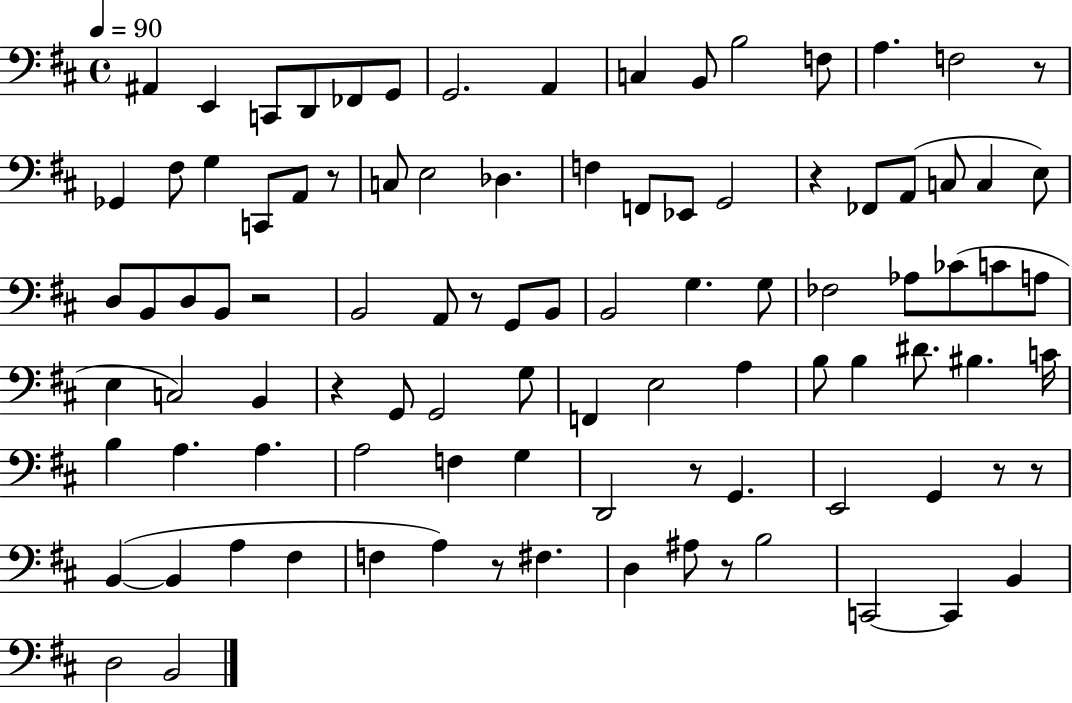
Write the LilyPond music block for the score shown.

{
  \clef bass
  \time 4/4
  \defaultTimeSignature
  \key d \major
  \tempo 4 = 90
  ais,4 e,4 c,8 d,8 fes,8 g,8 | g,2. a,4 | c4 b,8 b2 f8 | a4. f2 r8 | \break ges,4 fis8 g4 c,8 a,8 r8 | c8 e2 des4. | f4 f,8 ees,8 g,2 | r4 fes,8 a,8( c8 c4 e8) | \break d8 b,8 d8 b,8 r2 | b,2 a,8 r8 g,8 b,8 | b,2 g4. g8 | fes2 aes8 ces'8( c'8 a8 | \break e4 c2) b,4 | r4 g,8 g,2 g8 | f,4 e2 a4 | b8 b4 dis'8. bis4. c'16 | \break b4 a4. a4. | a2 f4 g4 | d,2 r8 g,4. | e,2 g,4 r8 r8 | \break b,4~( b,4 a4 fis4 | f4 a4) r8 fis4. | d4 ais8 r8 b2 | c,2~ c,4 b,4 | \break d2 b,2 | \bar "|."
}